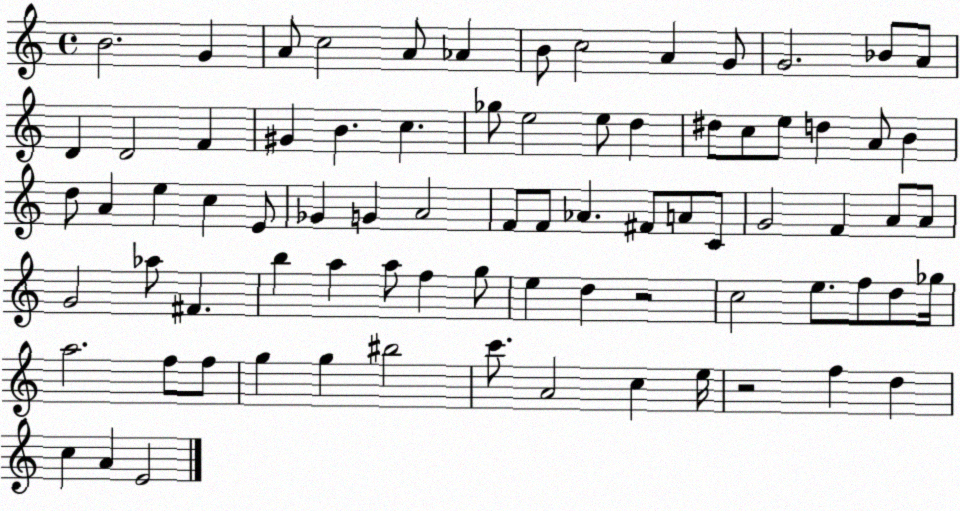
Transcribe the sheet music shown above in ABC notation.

X:1
T:
M:C
L:1/8
K:C
B6 G2 | A c4 A _A2 | B c4 A2 G | G6 _B A |
D2 D4 F2 | ^G2 B3 c3 | _g e4 e d2 | ^d c e =d2 A B2 |
d A2 e2 c2 E | _G2 =G2 A4 | F F _A3 ^F =A C | G4 F2 A A |
G4 _a ^F3 | b2 a2 a f2 g | e2 d2 z4 | c4 e3/2 f d _g/2 |
a6 f f | g2 g2 ^b4 | c'3/2 A4 c2 e/2 | z4 f2 d2 |
c2 A2 E4 |]